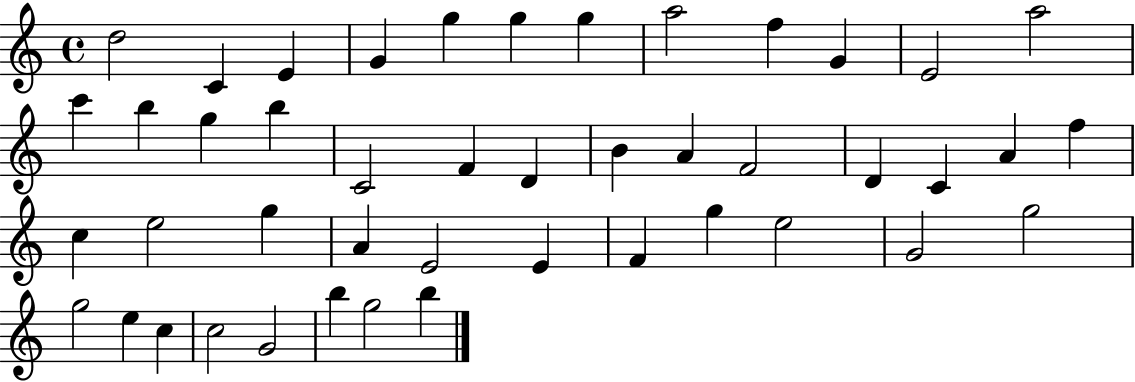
X:1
T:
M:C
L:1/8
K:C
d4 C2 E2 | G2 g2 g2 g2 | a4 f2 G2 | E4 a4 |
c'2 b2 g2 b2 | C4 F2 D2 | B2 A2 F4 | D2 C2 A2 f2 |
c2 e4 g2 | A2 E4 E2 | F2 g2 e4 | G4 g4 |
g4 e2 c2 | c4 G4 | b2 g4 b2 |]